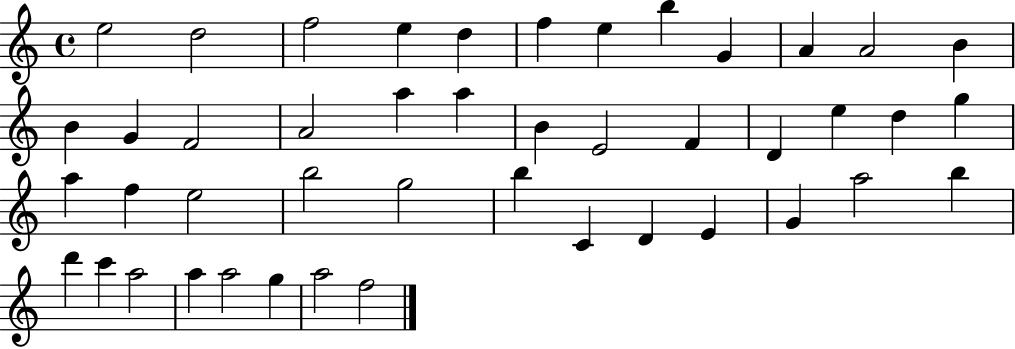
{
  \clef treble
  \time 4/4
  \defaultTimeSignature
  \key c \major
  e''2 d''2 | f''2 e''4 d''4 | f''4 e''4 b''4 g'4 | a'4 a'2 b'4 | \break b'4 g'4 f'2 | a'2 a''4 a''4 | b'4 e'2 f'4 | d'4 e''4 d''4 g''4 | \break a''4 f''4 e''2 | b''2 g''2 | b''4 c'4 d'4 e'4 | g'4 a''2 b''4 | \break d'''4 c'''4 a''2 | a''4 a''2 g''4 | a''2 f''2 | \bar "|."
}